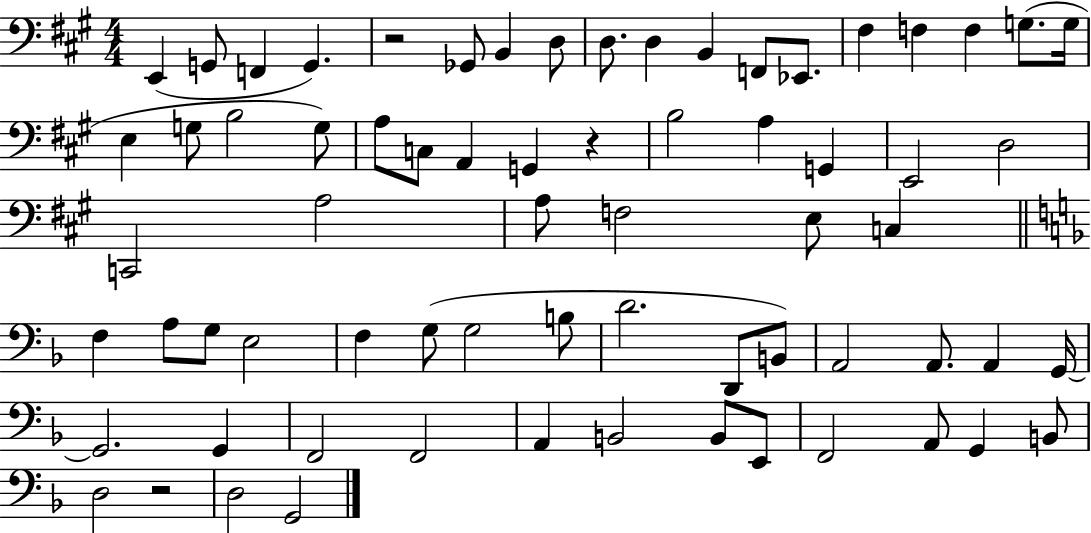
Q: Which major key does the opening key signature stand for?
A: A major